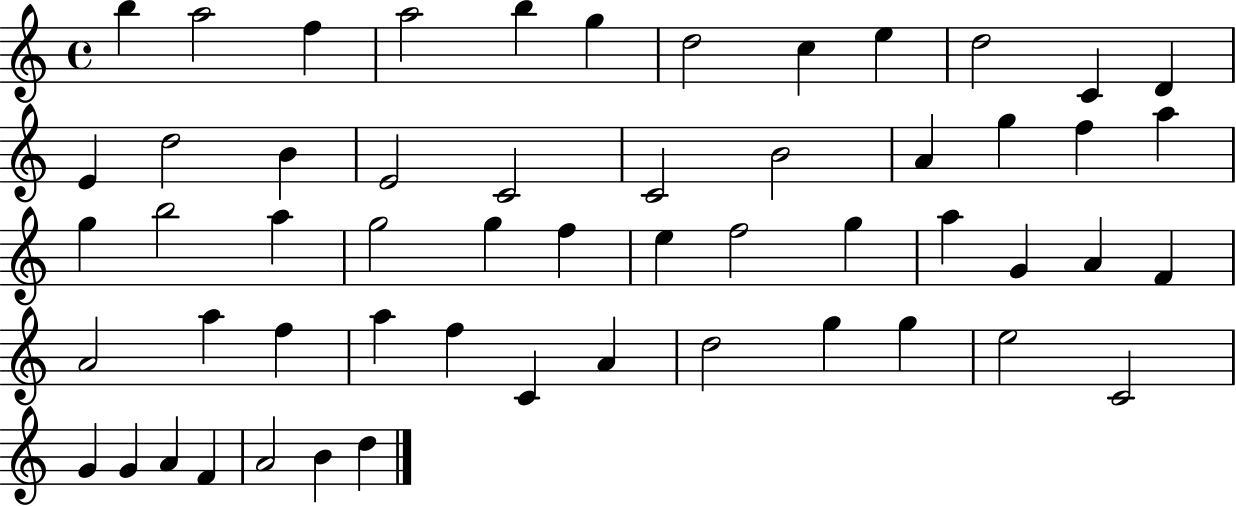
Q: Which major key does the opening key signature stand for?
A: C major